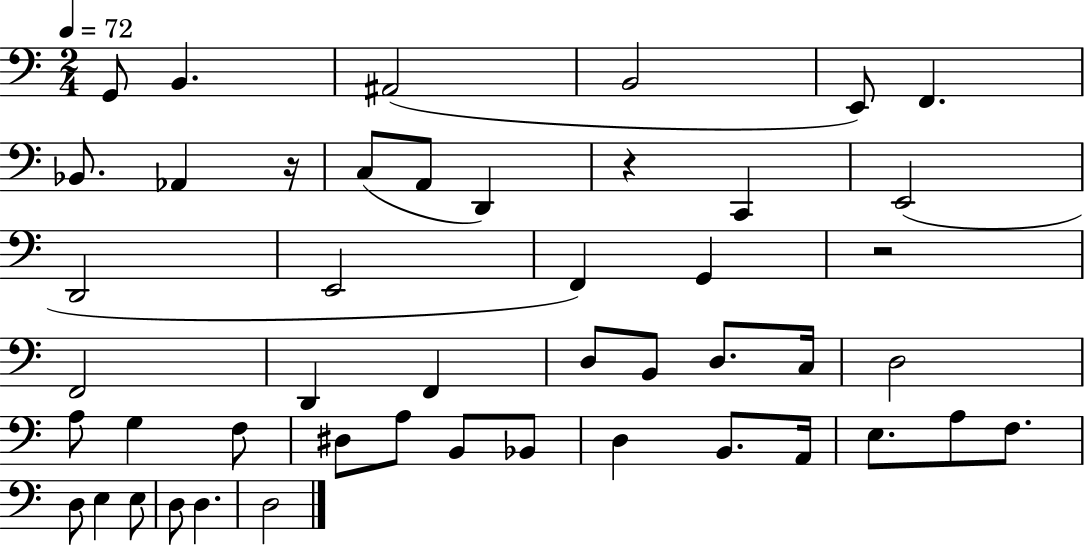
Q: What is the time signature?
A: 2/4